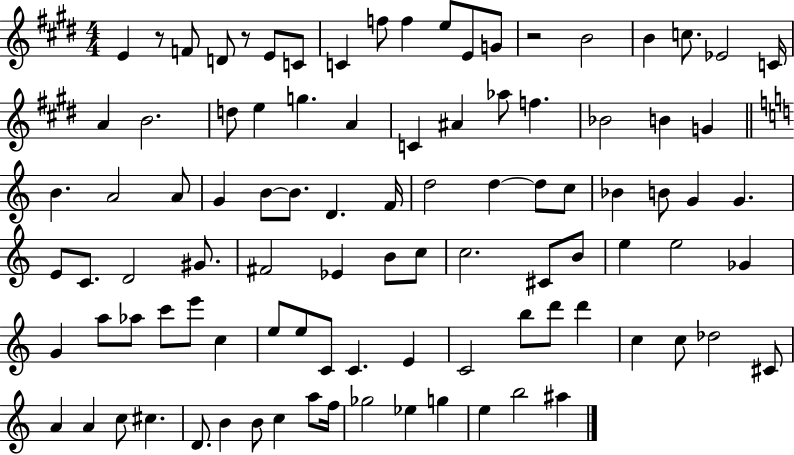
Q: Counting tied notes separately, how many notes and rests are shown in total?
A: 97